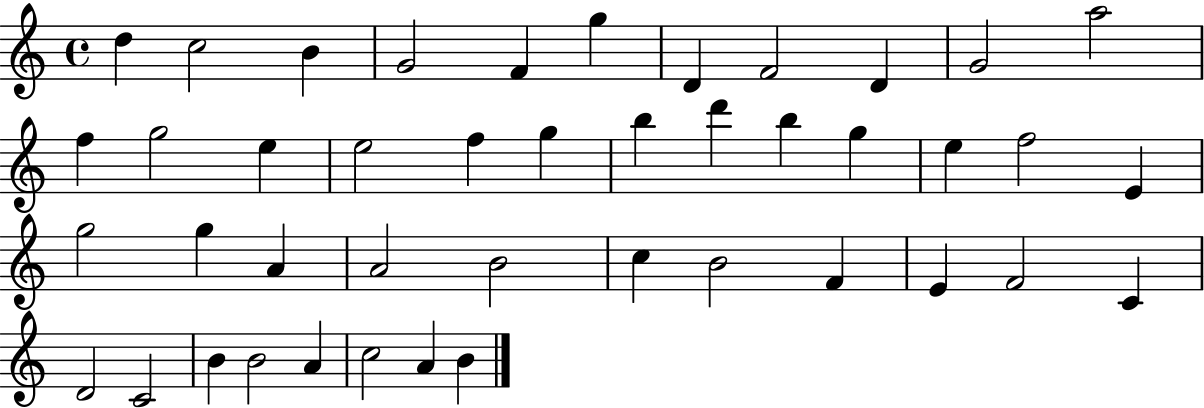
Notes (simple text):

D5/q C5/h B4/q G4/h F4/q G5/q D4/q F4/h D4/q G4/h A5/h F5/q G5/h E5/q E5/h F5/q G5/q B5/q D6/q B5/q G5/q E5/q F5/h E4/q G5/h G5/q A4/q A4/h B4/h C5/q B4/h F4/q E4/q F4/h C4/q D4/h C4/h B4/q B4/h A4/q C5/h A4/q B4/q